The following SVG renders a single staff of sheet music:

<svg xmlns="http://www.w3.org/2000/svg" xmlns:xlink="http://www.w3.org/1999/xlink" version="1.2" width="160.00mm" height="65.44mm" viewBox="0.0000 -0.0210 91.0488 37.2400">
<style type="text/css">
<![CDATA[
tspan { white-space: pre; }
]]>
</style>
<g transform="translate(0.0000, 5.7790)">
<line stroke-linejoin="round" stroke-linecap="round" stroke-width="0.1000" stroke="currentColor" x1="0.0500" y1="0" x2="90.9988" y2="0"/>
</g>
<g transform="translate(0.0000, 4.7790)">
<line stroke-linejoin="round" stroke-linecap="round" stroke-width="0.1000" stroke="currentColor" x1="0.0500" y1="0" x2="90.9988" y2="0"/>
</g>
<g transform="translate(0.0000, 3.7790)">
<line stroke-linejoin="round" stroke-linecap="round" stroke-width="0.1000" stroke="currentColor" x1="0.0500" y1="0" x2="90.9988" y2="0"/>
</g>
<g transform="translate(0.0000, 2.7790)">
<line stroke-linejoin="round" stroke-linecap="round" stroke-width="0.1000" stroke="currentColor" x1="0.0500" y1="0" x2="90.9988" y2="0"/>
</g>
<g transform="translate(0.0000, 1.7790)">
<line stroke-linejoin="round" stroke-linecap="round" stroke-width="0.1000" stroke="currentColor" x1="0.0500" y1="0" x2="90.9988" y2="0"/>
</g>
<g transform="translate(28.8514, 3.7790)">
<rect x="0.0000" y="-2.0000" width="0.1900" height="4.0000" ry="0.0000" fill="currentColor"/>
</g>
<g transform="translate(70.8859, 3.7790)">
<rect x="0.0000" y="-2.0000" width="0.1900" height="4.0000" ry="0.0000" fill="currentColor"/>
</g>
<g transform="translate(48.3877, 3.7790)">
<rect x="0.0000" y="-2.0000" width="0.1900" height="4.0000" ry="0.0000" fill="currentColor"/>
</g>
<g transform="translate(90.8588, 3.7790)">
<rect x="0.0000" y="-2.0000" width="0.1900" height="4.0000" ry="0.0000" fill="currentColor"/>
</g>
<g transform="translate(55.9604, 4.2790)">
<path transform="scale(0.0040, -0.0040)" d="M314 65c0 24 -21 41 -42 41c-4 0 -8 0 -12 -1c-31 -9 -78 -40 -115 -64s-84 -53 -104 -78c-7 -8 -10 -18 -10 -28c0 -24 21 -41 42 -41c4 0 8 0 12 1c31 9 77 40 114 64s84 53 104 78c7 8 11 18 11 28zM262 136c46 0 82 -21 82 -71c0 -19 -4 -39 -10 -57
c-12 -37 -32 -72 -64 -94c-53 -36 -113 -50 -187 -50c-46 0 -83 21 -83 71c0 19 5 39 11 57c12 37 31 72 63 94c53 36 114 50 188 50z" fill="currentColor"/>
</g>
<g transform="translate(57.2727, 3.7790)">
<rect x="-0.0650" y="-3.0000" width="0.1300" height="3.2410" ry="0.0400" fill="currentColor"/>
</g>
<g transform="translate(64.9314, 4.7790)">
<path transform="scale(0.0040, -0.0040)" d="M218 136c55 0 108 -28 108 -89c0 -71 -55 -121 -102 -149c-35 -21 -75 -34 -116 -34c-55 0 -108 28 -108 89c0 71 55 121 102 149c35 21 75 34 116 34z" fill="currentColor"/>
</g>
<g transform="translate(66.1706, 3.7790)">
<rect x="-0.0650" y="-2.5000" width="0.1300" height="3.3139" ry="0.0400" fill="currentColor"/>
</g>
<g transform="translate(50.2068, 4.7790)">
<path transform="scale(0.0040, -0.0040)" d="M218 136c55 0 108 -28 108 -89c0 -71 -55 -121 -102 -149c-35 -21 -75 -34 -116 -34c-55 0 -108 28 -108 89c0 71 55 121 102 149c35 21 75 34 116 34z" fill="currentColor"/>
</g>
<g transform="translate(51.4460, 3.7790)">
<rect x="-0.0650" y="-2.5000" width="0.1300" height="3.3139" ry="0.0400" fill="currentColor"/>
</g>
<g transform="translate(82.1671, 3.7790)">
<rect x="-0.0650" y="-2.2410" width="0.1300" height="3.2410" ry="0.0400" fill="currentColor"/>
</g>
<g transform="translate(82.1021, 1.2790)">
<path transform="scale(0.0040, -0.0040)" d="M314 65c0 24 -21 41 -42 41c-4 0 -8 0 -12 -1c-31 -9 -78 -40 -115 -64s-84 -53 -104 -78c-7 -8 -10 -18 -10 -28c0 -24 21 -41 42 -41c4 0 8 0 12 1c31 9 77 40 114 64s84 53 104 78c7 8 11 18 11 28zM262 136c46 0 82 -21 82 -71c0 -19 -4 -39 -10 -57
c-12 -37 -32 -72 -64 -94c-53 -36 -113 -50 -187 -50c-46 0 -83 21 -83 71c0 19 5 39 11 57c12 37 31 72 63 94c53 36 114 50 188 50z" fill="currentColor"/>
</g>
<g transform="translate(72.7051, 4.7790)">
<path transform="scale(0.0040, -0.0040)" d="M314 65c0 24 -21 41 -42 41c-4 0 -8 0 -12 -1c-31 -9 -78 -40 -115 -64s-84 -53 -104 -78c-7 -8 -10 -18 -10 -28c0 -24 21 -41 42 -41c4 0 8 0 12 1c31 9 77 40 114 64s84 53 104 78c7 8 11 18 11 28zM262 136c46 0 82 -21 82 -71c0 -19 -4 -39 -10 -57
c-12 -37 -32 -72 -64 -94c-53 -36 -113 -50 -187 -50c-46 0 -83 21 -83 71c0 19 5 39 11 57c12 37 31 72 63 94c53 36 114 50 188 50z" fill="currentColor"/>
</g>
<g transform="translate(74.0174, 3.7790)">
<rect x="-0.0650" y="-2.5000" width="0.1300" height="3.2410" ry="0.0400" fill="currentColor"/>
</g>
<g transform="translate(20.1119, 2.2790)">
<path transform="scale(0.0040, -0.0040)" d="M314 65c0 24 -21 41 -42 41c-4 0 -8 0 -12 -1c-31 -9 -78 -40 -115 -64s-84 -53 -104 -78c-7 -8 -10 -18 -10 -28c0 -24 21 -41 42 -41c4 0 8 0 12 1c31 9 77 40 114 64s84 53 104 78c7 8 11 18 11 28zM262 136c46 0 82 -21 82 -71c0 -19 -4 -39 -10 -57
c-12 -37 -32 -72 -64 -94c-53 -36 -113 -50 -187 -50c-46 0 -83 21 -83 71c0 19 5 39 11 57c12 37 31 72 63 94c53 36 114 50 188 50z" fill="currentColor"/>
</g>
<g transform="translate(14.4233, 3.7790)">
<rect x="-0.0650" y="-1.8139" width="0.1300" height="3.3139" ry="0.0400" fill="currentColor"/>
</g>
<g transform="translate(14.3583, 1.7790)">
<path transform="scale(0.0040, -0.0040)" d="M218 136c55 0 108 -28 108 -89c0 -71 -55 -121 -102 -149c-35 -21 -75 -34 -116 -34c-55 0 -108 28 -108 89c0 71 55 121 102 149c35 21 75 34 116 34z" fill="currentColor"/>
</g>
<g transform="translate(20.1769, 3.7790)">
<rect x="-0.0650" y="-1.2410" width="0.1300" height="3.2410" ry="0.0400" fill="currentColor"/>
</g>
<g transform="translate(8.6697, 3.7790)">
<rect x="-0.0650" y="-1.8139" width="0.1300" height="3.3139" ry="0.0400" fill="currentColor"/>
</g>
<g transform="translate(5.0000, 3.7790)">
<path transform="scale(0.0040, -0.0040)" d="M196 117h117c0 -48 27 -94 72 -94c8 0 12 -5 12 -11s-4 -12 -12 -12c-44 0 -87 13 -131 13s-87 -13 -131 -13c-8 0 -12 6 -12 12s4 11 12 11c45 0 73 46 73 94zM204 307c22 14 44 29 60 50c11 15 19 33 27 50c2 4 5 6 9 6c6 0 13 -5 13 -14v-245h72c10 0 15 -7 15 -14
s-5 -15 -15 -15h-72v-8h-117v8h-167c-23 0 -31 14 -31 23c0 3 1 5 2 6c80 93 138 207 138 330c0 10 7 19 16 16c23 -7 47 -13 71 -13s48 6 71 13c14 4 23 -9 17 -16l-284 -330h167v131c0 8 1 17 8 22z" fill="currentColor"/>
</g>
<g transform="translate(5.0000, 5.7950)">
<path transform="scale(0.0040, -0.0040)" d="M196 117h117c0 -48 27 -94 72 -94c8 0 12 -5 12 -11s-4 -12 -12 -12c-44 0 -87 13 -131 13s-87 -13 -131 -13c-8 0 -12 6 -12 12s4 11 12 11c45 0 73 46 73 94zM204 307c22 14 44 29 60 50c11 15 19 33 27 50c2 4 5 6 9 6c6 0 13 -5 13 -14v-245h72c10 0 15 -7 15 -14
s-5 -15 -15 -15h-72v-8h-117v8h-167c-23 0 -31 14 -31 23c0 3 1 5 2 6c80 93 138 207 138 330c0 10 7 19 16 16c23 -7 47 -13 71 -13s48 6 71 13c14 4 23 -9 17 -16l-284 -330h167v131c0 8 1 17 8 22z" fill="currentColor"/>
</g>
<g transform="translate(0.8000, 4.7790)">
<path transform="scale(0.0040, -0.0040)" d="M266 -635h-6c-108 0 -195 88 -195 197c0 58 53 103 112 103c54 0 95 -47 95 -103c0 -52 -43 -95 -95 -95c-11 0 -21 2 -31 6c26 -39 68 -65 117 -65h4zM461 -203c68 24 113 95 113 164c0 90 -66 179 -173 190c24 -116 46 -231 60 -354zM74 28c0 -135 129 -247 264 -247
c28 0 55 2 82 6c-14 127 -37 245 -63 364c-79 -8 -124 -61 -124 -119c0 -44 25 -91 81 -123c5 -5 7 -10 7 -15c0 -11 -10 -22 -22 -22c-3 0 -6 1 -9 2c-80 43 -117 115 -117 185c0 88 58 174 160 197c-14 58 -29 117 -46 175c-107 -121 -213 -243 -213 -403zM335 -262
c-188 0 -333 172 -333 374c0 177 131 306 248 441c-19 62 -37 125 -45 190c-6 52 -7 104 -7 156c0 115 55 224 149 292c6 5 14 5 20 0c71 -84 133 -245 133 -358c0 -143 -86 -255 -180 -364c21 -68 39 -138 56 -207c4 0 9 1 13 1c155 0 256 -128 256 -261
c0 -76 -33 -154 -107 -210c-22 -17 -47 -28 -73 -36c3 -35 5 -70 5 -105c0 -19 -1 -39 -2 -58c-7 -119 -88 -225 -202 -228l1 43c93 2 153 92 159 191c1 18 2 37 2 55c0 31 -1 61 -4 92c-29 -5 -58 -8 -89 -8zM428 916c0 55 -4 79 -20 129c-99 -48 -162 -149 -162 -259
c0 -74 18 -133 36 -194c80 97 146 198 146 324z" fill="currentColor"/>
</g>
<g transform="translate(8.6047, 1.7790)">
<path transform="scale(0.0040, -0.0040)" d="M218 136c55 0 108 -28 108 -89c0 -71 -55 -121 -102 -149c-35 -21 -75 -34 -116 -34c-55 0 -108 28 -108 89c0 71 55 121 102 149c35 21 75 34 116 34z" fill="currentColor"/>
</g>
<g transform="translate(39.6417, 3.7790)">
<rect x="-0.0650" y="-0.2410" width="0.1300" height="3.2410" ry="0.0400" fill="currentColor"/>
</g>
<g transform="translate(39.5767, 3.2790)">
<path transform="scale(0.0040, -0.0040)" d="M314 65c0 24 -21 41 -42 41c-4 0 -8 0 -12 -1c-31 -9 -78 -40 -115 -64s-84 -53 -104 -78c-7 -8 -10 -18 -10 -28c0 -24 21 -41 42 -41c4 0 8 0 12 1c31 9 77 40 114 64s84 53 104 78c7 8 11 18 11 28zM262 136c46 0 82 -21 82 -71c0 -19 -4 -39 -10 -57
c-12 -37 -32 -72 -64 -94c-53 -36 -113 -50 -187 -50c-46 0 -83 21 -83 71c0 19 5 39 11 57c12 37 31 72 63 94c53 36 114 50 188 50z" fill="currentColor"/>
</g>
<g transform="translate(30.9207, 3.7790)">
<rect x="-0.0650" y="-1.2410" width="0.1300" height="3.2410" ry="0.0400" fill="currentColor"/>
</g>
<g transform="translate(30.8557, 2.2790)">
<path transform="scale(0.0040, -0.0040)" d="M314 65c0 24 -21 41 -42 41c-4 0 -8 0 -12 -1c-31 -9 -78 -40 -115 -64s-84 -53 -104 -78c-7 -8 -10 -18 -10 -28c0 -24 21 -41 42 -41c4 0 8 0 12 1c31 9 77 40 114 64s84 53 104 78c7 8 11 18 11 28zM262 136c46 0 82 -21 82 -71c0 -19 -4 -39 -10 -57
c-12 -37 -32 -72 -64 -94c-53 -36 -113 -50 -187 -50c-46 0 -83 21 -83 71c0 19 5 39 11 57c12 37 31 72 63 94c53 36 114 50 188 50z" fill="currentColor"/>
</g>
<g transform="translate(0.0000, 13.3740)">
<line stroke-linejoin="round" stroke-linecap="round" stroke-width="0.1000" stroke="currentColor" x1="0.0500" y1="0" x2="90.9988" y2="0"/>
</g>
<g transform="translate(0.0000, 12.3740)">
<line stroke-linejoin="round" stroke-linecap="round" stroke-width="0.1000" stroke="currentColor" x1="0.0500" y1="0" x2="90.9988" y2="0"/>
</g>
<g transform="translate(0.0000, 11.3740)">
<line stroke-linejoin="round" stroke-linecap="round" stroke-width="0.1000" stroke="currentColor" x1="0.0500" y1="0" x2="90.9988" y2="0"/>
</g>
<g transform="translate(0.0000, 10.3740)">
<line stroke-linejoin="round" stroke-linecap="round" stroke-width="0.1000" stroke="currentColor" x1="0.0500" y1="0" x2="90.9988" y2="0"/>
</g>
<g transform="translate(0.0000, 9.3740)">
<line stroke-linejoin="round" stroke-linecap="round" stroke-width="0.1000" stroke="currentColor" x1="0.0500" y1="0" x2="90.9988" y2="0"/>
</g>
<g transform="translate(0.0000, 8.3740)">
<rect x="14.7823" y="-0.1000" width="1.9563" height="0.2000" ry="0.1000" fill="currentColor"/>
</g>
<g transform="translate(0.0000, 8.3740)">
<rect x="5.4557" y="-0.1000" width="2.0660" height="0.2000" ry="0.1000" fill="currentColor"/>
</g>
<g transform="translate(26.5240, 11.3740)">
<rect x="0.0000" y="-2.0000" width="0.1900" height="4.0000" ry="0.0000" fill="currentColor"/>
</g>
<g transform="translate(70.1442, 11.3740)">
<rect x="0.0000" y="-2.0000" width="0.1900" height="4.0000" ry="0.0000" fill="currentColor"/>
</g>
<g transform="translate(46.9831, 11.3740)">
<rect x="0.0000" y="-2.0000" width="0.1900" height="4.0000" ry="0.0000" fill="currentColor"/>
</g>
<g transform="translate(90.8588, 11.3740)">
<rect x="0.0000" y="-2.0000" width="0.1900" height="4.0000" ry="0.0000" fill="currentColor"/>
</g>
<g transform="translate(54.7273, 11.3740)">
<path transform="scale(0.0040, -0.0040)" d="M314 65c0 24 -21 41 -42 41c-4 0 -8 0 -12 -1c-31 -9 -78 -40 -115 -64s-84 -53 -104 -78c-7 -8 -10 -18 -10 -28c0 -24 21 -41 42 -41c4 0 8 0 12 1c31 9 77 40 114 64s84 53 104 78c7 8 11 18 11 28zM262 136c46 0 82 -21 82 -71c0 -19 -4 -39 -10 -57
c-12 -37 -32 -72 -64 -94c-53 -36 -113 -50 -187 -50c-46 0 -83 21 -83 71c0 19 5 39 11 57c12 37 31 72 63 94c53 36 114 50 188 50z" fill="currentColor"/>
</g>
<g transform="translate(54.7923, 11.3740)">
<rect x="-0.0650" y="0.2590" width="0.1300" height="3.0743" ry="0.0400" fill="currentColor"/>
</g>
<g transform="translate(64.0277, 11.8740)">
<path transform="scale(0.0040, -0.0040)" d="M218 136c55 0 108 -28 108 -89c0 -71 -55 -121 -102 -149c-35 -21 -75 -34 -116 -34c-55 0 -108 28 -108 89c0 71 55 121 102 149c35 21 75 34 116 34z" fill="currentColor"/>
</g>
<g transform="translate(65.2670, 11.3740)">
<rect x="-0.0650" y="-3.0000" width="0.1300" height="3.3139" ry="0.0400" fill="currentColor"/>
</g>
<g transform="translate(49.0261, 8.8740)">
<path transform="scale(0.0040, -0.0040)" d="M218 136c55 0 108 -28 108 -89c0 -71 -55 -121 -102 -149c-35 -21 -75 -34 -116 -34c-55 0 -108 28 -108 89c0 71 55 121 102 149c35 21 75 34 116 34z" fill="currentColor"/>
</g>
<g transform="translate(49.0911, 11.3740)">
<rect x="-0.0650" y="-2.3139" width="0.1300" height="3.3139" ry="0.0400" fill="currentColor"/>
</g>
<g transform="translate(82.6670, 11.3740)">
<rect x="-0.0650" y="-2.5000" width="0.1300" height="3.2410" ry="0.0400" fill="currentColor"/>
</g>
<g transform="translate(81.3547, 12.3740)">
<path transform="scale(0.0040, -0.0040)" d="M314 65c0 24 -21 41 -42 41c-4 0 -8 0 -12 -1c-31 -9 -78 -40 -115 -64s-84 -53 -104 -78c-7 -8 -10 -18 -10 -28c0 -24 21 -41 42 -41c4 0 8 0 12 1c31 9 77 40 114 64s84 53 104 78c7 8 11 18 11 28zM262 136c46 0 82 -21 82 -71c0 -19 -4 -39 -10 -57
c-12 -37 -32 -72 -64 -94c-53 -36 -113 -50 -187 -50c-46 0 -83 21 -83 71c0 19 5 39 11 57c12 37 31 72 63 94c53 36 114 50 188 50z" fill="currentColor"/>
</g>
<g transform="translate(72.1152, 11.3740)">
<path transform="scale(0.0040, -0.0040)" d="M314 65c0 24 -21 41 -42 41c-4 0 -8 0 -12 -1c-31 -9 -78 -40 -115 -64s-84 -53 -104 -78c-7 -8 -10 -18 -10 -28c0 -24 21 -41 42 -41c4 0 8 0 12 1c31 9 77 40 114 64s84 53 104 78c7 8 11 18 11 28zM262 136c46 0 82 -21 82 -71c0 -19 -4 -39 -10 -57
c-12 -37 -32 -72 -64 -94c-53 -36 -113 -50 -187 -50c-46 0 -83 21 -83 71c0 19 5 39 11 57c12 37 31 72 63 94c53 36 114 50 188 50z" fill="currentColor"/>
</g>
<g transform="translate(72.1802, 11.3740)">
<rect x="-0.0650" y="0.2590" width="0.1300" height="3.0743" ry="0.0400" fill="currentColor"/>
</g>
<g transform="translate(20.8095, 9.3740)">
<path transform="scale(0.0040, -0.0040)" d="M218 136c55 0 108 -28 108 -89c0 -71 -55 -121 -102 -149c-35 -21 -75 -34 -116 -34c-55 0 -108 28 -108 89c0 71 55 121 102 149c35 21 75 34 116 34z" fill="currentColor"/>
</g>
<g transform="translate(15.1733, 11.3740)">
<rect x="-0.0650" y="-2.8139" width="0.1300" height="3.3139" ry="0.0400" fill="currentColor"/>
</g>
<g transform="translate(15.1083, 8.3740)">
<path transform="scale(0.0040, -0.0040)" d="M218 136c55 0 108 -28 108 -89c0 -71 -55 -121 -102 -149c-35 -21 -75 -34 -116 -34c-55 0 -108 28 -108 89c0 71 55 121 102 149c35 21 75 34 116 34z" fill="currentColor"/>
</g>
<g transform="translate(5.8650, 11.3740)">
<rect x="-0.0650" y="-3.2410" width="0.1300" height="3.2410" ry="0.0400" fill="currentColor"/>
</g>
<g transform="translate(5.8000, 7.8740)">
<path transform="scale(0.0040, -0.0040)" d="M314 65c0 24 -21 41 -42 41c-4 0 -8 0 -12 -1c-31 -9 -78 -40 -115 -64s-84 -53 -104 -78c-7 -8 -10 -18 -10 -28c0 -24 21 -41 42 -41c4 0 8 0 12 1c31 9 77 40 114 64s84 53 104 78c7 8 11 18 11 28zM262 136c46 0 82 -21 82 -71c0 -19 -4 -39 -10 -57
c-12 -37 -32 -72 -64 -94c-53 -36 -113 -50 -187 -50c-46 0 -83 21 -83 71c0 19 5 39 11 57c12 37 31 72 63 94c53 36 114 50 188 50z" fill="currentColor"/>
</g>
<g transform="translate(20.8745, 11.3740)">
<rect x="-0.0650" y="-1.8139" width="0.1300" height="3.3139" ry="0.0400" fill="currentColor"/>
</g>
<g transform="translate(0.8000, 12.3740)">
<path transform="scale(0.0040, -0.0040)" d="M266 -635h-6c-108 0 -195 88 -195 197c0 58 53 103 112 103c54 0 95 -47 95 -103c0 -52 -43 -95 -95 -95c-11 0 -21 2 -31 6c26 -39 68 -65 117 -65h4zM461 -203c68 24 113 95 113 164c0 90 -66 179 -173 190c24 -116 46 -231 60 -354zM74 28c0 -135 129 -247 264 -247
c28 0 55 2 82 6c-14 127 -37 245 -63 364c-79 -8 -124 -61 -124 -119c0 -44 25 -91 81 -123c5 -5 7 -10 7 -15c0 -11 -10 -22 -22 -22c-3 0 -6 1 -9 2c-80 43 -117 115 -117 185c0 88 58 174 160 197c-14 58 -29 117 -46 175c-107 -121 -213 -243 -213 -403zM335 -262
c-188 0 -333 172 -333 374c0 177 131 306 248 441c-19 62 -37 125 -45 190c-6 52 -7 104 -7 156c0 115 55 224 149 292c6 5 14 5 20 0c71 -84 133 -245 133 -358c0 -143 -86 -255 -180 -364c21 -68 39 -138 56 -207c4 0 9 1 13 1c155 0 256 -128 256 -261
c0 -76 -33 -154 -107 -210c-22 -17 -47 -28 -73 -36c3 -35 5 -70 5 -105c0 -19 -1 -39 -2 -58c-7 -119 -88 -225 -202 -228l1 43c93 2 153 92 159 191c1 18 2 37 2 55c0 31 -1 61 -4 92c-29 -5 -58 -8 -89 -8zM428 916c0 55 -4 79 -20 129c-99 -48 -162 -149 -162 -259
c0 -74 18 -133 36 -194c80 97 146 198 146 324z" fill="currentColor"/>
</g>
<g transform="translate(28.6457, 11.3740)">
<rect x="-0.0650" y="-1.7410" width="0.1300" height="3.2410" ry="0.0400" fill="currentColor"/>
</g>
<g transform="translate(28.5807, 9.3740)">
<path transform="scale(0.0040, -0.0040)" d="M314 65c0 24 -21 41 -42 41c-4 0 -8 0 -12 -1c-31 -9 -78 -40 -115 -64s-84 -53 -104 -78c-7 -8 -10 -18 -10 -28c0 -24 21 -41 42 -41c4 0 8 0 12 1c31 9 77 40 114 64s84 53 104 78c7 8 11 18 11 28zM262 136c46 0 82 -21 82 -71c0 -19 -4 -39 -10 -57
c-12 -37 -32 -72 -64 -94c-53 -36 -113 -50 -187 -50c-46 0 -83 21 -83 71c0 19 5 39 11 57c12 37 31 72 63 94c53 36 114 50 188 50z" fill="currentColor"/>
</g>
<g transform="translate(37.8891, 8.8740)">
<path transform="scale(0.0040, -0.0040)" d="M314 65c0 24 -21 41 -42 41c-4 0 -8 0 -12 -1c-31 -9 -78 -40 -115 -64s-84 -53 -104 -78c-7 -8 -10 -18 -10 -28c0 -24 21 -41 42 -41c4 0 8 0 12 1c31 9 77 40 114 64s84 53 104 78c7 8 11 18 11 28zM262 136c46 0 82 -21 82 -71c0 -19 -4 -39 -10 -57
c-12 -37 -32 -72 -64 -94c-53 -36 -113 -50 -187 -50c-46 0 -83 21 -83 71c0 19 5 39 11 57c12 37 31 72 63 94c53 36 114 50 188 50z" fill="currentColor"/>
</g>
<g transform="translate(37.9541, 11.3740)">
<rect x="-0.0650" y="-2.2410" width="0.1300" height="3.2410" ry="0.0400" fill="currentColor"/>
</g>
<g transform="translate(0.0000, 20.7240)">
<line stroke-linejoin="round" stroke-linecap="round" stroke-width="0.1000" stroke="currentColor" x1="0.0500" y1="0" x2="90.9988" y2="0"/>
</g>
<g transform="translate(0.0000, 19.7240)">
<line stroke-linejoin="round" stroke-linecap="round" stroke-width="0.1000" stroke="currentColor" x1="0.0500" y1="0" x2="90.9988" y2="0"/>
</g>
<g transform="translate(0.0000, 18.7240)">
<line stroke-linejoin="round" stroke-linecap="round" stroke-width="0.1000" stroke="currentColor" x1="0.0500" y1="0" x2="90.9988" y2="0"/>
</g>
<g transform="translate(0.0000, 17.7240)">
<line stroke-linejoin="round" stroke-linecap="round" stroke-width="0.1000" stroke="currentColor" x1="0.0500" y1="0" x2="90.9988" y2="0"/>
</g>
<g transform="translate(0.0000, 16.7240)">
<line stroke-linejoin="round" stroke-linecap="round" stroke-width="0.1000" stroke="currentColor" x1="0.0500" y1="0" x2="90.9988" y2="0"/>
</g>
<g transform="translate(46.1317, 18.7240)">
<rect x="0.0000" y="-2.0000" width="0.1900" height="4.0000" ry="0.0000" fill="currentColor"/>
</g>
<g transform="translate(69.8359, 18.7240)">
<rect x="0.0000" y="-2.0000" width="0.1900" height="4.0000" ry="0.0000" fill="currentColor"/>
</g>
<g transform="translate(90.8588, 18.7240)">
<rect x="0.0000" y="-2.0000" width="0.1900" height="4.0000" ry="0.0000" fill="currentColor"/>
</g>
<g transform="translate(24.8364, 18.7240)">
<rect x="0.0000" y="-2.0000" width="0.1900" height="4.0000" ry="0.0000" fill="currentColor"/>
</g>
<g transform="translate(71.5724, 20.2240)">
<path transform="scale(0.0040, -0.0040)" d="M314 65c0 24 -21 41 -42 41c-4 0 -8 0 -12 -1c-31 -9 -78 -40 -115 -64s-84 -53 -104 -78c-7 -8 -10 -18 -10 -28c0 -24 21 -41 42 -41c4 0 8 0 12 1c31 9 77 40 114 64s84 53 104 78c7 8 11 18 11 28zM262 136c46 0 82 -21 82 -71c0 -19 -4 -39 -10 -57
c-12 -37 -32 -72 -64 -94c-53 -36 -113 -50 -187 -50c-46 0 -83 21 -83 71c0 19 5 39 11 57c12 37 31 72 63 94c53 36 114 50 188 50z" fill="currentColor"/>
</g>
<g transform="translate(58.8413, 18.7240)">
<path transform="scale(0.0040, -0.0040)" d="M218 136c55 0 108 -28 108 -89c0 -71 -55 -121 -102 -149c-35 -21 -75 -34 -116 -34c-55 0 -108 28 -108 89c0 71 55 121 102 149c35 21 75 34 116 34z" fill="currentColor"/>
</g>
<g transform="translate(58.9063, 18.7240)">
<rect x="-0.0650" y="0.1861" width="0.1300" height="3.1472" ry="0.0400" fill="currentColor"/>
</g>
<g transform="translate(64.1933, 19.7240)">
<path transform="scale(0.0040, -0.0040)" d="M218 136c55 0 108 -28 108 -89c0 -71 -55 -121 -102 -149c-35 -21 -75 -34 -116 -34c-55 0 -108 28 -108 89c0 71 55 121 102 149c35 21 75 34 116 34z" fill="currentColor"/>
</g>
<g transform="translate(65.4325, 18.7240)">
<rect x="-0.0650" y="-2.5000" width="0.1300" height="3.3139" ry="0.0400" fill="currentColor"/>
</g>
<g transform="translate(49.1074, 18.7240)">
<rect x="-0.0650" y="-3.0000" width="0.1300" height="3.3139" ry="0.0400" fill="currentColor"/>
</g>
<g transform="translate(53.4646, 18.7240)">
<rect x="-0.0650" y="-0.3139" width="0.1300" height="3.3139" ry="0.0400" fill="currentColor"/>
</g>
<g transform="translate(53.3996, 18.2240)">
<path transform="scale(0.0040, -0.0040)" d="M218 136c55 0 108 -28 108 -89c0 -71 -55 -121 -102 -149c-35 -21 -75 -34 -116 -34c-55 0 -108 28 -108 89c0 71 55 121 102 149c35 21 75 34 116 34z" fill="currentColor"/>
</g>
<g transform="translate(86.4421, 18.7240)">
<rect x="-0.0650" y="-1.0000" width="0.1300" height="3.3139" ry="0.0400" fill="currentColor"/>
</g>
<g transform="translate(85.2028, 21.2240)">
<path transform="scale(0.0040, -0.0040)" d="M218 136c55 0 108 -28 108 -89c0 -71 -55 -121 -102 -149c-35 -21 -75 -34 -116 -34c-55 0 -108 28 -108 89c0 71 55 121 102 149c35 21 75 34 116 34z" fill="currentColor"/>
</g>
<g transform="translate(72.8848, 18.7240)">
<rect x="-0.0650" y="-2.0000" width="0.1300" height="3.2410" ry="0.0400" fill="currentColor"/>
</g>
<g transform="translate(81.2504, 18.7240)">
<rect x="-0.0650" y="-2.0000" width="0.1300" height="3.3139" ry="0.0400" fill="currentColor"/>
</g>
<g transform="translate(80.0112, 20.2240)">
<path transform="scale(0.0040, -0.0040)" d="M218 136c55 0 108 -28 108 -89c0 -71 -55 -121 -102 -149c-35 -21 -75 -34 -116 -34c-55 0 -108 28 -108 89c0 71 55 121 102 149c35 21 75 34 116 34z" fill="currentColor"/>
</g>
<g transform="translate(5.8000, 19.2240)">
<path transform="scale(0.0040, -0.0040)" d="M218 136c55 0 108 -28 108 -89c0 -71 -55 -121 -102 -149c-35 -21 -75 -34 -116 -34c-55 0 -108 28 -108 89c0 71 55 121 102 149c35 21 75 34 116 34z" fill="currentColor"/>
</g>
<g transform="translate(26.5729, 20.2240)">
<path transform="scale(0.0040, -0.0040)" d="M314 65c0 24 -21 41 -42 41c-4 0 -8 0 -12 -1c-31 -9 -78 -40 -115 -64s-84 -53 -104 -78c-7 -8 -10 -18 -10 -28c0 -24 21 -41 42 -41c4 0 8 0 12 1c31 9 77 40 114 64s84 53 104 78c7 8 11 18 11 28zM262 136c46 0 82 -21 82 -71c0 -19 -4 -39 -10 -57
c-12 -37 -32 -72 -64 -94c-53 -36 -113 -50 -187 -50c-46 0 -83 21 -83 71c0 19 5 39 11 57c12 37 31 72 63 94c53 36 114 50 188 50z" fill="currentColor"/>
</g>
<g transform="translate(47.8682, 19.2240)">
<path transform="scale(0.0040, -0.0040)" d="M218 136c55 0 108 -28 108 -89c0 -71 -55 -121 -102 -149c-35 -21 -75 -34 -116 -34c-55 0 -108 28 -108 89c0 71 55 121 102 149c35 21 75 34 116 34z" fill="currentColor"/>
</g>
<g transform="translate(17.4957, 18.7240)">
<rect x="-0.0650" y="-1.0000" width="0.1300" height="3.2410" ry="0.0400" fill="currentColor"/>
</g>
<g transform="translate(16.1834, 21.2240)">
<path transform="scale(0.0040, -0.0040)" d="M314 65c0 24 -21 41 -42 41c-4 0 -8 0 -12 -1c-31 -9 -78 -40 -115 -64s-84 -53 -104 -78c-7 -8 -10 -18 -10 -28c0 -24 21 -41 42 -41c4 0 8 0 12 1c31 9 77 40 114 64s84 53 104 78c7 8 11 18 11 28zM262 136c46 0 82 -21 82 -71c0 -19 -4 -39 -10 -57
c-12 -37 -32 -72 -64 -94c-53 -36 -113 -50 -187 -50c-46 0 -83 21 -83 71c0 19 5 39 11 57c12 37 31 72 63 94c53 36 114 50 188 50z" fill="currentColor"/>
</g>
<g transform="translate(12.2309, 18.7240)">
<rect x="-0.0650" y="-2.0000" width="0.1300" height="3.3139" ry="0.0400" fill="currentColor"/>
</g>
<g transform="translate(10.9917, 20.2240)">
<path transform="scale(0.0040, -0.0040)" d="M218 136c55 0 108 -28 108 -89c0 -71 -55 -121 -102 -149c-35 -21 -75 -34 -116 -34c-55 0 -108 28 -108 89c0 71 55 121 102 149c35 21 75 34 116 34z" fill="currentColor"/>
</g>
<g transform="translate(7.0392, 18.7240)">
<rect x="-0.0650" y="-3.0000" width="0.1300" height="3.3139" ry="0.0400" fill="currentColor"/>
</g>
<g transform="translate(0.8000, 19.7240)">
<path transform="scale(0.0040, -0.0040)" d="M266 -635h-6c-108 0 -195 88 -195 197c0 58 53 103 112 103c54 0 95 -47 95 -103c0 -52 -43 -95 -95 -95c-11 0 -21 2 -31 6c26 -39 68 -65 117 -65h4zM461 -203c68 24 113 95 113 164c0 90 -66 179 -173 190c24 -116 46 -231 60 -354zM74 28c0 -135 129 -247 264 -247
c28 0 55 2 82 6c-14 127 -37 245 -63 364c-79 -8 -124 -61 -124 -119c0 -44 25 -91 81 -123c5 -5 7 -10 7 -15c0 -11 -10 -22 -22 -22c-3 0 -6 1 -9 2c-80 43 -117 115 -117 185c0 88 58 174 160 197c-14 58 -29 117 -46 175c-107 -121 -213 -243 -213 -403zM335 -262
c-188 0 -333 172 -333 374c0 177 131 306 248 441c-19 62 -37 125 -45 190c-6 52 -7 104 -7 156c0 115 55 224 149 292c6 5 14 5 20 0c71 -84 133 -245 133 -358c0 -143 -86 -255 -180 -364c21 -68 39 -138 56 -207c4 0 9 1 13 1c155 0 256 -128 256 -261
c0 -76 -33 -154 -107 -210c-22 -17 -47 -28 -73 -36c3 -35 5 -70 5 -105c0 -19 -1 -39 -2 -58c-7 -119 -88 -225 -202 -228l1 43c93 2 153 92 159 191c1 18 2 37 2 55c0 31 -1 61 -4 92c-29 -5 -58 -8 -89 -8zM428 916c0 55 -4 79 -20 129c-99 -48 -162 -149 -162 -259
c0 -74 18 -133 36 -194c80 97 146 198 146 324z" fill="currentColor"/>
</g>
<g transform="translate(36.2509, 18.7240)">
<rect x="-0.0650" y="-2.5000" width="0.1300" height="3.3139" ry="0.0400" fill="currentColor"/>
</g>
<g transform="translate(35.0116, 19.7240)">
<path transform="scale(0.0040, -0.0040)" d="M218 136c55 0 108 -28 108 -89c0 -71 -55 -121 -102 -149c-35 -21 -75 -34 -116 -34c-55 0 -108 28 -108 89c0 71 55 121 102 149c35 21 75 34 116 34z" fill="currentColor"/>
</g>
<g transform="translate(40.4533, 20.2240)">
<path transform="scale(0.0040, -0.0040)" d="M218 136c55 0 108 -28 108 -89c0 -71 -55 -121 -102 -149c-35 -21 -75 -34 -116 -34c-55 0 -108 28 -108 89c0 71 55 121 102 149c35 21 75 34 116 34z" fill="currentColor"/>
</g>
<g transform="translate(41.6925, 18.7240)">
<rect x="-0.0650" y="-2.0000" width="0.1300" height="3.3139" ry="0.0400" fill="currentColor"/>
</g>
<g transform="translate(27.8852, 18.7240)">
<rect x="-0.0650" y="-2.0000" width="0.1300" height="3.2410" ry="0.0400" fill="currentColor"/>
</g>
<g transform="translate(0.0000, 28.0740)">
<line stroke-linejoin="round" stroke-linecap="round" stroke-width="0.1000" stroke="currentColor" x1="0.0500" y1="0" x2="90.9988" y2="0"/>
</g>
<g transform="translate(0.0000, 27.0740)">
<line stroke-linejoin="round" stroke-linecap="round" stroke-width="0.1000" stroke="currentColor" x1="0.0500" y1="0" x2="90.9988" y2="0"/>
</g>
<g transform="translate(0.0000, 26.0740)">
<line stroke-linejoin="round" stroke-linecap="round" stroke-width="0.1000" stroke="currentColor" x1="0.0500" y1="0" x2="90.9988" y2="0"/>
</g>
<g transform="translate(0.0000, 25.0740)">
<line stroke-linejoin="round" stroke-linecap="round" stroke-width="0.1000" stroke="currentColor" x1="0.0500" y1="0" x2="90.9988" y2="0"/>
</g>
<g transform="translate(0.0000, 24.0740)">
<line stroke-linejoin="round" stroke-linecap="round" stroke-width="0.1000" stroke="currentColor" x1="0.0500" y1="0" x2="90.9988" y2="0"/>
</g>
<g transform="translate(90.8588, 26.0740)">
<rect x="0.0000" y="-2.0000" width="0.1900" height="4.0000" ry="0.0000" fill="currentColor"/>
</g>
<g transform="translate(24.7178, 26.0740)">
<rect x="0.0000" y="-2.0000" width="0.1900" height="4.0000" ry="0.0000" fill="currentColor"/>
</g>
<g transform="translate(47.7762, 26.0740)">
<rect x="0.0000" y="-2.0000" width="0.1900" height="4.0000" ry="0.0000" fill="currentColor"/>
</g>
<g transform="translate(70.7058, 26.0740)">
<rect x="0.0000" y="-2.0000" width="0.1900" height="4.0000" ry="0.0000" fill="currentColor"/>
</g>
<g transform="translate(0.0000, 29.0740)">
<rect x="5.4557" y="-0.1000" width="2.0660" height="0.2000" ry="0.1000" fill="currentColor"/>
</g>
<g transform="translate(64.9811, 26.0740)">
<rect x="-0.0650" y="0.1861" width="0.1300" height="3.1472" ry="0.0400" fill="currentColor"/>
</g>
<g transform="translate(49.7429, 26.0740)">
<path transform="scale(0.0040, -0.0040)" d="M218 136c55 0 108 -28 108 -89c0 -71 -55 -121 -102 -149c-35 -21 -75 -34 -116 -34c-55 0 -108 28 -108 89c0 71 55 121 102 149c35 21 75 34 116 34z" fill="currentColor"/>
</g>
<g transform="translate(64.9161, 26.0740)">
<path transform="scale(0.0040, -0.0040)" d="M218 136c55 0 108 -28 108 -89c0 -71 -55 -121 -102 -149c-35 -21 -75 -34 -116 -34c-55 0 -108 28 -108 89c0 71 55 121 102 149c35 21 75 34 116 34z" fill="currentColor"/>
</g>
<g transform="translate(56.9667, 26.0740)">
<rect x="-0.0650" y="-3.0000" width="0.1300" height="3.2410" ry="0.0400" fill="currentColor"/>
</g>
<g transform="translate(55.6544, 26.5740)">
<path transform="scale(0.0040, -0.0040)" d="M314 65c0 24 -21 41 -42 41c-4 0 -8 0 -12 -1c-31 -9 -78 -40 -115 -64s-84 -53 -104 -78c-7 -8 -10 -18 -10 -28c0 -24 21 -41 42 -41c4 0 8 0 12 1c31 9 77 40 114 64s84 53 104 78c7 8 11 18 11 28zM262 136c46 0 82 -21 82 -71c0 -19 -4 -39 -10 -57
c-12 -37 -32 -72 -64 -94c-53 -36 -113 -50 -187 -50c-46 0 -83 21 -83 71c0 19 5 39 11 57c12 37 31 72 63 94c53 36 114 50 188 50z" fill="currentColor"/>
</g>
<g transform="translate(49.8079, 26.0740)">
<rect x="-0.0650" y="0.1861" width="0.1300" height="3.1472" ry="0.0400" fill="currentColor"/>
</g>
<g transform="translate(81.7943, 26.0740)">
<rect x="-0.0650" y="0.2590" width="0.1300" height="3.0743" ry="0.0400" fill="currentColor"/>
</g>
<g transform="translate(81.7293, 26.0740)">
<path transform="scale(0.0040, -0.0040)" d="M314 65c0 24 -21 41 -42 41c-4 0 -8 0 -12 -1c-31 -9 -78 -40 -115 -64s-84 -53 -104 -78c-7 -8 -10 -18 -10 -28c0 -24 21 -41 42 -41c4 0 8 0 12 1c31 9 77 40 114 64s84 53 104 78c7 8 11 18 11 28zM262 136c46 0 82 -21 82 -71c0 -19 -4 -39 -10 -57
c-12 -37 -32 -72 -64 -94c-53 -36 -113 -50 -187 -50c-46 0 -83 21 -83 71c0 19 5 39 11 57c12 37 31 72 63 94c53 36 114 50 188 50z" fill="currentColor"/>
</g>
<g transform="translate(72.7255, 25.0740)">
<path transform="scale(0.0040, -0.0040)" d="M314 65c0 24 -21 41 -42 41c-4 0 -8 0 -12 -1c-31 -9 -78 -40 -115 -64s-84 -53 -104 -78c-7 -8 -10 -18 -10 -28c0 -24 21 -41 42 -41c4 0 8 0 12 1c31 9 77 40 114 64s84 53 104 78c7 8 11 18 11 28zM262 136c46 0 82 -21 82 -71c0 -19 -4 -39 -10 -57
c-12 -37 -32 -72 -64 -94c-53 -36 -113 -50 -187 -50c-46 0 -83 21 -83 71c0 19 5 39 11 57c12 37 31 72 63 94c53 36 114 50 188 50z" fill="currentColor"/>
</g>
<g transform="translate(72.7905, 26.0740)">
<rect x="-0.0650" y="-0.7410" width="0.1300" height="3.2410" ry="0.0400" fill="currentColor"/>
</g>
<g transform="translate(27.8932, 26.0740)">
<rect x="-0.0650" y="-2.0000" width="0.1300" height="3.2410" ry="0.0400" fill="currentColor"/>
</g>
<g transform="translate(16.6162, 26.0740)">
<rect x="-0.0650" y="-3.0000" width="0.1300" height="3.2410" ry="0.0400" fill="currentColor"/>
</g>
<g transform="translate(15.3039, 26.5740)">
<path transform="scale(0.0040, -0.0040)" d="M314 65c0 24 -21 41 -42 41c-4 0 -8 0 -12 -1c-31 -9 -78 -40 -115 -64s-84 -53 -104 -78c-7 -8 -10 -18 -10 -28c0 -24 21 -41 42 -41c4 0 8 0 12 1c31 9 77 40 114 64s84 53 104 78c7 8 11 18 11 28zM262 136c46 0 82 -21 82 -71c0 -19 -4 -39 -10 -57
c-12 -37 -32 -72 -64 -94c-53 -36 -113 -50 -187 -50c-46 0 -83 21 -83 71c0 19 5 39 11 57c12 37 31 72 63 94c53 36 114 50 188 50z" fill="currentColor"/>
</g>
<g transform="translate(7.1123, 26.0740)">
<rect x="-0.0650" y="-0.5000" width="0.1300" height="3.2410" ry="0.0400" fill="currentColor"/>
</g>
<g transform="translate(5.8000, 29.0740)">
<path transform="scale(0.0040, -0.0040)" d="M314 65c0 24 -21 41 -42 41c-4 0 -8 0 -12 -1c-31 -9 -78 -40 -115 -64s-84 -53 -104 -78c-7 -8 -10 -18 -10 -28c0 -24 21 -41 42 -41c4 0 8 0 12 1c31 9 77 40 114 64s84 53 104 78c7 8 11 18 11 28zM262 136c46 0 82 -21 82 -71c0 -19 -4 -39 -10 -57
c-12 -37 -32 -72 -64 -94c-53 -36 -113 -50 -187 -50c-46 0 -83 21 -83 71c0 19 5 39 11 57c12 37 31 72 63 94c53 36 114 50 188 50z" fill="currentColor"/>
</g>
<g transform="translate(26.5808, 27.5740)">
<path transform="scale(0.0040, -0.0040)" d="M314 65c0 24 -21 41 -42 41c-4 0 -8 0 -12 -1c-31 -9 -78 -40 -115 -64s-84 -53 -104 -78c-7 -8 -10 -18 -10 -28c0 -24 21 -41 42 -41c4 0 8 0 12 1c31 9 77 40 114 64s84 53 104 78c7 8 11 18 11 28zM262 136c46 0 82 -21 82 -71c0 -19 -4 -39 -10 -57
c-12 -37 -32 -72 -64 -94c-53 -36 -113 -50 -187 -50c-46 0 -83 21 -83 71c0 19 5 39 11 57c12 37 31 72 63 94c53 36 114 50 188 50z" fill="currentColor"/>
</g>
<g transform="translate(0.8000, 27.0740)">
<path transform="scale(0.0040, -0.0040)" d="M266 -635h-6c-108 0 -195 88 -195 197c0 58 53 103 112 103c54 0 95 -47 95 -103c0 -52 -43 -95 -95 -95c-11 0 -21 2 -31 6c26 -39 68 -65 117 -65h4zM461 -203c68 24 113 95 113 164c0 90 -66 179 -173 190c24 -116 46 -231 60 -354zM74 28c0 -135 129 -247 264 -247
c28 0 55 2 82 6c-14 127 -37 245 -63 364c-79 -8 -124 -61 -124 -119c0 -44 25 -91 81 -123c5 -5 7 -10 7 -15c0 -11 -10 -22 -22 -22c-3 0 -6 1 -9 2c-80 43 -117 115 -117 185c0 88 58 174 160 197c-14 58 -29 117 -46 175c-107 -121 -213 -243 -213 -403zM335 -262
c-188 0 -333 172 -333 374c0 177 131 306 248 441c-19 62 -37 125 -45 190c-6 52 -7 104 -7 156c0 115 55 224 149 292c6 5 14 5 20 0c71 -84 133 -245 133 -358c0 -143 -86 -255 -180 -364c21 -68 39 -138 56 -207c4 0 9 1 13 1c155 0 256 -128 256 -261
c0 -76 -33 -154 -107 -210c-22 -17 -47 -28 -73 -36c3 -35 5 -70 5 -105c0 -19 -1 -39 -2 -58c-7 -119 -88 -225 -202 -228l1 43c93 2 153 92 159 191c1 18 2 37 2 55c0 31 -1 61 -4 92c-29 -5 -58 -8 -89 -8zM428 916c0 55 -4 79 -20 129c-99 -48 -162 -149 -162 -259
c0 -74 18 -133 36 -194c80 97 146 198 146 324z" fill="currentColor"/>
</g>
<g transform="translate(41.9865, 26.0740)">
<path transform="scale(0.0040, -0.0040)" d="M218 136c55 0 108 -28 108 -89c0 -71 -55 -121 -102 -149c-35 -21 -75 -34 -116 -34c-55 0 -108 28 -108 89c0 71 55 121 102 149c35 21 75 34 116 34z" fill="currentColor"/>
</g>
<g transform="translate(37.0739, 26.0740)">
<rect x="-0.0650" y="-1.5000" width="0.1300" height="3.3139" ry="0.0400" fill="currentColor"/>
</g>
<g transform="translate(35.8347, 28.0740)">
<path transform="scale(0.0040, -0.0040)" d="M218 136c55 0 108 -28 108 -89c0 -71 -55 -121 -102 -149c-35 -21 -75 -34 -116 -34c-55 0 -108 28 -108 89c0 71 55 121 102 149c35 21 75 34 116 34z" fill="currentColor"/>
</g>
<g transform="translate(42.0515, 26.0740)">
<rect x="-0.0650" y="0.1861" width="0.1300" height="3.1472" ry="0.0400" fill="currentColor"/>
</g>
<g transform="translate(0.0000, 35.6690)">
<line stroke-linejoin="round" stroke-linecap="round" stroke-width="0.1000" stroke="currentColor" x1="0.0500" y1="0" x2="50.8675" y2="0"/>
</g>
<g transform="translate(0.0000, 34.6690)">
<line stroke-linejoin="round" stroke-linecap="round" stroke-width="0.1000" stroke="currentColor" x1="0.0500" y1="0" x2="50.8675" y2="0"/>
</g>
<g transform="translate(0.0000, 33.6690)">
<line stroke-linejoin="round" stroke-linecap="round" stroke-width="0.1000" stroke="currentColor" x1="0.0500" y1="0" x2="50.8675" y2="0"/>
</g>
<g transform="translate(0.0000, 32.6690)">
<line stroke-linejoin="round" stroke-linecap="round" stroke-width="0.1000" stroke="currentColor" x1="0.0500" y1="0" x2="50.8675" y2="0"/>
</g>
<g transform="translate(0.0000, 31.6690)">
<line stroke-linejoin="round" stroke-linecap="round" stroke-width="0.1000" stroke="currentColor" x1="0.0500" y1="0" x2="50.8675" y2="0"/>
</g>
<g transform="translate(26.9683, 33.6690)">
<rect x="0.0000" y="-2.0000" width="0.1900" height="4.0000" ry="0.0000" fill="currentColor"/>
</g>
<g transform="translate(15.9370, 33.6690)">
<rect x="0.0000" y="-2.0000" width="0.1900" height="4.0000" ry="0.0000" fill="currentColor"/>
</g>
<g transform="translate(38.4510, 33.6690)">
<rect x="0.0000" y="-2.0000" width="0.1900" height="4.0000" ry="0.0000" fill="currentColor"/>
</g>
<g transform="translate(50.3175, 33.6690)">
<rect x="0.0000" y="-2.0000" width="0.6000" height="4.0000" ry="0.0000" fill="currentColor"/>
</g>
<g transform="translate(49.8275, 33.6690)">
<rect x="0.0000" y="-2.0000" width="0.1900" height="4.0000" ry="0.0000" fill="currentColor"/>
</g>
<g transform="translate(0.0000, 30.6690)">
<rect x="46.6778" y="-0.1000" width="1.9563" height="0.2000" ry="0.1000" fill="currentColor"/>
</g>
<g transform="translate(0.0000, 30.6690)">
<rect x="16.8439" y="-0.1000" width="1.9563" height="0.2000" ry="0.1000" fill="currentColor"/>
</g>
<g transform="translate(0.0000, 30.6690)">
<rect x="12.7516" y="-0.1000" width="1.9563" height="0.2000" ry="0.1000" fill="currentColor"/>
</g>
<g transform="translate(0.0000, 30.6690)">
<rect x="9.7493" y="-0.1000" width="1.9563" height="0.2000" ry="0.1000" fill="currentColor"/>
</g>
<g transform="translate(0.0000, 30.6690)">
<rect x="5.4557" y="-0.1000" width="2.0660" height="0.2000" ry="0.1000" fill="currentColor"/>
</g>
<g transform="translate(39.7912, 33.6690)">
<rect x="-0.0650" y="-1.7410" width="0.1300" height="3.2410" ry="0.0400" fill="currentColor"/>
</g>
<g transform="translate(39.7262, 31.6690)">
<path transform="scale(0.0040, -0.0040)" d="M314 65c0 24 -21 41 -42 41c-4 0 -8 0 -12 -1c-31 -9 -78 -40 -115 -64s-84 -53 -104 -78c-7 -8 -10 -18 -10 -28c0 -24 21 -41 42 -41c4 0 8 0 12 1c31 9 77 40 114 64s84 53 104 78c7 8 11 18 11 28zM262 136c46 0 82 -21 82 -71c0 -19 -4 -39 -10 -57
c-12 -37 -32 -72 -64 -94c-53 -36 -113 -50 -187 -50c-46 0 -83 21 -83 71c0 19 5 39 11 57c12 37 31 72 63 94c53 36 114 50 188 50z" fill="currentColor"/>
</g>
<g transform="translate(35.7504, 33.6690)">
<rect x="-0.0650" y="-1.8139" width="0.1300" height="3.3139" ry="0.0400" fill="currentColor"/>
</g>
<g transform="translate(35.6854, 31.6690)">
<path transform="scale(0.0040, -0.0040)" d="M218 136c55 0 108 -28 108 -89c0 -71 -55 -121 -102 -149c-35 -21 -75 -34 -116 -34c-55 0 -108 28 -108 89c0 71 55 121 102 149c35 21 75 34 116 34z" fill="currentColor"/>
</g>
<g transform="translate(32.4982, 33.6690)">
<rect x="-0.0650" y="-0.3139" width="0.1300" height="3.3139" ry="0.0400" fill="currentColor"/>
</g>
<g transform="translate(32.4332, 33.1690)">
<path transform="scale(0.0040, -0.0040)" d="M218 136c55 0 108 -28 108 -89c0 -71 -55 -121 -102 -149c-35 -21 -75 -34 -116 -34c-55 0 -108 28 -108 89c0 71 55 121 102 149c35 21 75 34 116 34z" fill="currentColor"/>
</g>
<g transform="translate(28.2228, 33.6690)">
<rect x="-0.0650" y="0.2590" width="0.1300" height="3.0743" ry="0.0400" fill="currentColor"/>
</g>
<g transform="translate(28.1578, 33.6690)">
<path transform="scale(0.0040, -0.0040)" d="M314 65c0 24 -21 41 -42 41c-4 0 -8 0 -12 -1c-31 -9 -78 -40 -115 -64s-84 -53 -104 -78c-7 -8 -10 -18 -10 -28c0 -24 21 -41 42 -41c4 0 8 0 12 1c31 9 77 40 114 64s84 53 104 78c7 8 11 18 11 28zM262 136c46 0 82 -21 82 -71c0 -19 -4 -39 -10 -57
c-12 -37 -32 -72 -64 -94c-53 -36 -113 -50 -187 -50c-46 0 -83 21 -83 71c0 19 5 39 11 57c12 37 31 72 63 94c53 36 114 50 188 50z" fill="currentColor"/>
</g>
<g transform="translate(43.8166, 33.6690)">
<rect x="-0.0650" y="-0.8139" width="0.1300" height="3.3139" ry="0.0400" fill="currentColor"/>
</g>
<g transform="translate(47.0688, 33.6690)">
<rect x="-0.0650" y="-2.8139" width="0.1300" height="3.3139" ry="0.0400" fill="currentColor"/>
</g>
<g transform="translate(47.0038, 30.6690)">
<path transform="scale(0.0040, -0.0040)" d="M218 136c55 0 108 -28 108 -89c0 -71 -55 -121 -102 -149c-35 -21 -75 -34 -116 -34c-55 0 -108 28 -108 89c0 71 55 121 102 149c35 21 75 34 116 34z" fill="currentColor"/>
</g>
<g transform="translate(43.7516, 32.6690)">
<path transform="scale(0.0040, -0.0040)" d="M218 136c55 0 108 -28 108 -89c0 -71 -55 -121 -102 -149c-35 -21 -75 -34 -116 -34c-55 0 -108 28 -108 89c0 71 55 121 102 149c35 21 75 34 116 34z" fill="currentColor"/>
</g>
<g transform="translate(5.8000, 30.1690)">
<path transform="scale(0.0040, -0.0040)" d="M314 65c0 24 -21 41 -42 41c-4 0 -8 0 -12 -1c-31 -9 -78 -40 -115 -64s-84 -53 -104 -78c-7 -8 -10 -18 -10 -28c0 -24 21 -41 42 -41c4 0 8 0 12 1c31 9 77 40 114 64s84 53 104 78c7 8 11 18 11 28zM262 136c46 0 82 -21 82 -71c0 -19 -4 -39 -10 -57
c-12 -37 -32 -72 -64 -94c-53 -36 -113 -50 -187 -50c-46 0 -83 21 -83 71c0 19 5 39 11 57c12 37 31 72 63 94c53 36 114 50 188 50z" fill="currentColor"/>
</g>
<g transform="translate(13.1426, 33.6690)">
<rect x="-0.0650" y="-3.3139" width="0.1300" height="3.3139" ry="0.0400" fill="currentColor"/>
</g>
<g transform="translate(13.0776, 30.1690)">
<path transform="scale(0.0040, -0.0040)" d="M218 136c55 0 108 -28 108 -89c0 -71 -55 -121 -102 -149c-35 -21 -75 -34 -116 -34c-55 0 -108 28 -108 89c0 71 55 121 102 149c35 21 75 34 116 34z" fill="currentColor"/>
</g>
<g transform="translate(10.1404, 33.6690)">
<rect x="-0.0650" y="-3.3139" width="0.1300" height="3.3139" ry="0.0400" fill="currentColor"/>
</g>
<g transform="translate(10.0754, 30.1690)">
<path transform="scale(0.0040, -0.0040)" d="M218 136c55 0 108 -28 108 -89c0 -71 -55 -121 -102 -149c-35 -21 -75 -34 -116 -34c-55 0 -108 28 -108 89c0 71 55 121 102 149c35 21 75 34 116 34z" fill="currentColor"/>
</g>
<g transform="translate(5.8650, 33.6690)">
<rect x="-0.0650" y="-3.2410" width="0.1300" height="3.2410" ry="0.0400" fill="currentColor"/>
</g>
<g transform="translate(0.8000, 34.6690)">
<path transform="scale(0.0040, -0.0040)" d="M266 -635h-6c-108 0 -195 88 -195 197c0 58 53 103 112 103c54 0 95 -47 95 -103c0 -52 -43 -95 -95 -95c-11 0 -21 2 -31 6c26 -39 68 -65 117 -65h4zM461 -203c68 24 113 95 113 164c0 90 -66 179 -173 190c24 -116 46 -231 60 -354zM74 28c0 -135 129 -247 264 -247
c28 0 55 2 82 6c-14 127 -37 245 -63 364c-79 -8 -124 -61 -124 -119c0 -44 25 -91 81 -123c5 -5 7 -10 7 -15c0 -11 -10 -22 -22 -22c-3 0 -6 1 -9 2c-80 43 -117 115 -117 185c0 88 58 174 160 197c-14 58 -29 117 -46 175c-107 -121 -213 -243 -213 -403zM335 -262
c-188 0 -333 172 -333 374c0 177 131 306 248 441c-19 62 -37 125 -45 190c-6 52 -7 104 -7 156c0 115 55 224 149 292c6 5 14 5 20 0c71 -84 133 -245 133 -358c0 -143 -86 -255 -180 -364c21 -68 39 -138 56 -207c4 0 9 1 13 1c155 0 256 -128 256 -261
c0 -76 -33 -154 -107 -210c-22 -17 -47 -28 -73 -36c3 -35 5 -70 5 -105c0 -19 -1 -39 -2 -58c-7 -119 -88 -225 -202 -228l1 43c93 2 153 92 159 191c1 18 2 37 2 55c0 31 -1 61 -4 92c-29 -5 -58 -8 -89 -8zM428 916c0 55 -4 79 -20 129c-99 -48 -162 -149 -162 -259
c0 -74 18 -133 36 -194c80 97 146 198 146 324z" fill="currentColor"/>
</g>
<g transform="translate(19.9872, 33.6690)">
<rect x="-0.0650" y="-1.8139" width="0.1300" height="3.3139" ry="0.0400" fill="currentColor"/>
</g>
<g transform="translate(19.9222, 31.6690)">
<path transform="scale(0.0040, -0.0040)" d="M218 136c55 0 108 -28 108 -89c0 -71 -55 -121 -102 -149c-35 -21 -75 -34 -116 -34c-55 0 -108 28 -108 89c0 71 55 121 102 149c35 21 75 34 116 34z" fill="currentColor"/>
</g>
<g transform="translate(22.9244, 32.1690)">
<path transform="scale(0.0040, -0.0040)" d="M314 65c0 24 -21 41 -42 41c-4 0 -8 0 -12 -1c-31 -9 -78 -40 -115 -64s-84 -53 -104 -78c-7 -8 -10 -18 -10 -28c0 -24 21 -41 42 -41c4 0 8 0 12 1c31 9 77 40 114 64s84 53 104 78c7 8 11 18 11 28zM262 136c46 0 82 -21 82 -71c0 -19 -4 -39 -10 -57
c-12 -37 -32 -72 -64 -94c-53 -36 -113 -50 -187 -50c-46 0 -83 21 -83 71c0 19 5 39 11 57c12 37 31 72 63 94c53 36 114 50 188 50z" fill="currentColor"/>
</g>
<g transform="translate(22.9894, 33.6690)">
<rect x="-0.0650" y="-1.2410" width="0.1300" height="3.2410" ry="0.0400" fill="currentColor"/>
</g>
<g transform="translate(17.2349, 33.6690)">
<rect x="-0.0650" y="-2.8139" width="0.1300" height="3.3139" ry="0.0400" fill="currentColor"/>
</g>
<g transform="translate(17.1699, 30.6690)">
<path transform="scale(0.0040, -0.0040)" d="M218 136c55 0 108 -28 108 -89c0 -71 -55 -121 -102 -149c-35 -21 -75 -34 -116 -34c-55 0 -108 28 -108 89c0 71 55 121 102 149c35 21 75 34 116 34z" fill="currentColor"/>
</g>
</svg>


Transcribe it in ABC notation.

X:1
T:
M:4/4
L:1/8
K:C
f2 f2 e4 | e4 c4 | G2 A4 G2 | G4 g4 |
b4 a2 f2 | f4 g4 | g2 B4 A2 | B4 G4 |
A2 F2 D4 | F4 G2 F2 | A2 c2 B2 G2 | F4 F2 D2 |
C4 A4 | F4 E2 B2 | B2 A4 B2 | d4 B4 |
b4 b2 b2 | a2 f2 e4 | B4 c2 f2 | f4 d2 a2 |]